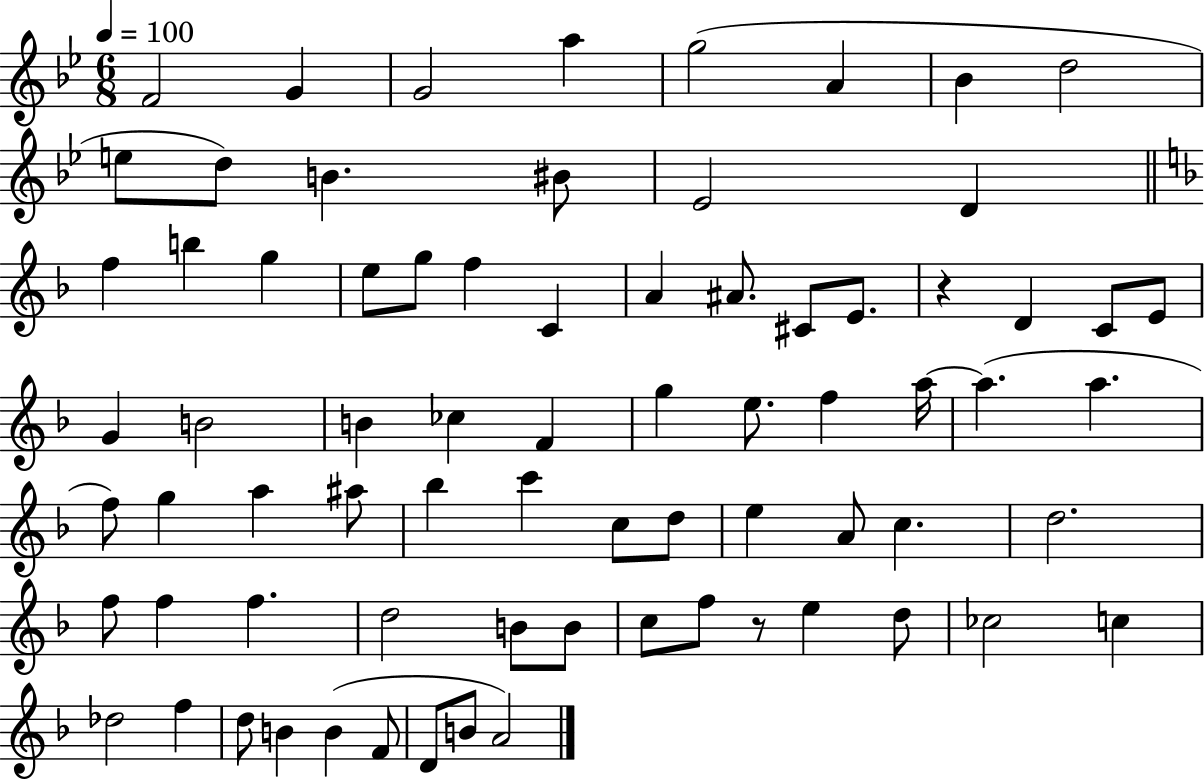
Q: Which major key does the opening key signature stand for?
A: Bb major